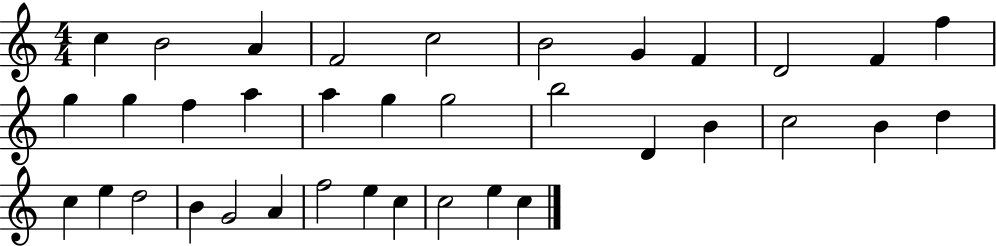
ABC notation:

X:1
T:
M:4/4
L:1/8
K:C
c2 B4 A2 | F4 c4 | B4 G2 F2 | D4 F2 f2 |
g2 g2 f2 a2 | a2 g2 g4 | b4 D2 B2 | c4 B2 d2 |
c2 e2 d4 | B2 G4 A2 | f4 e2 c2 | c4 e2 c2 |]